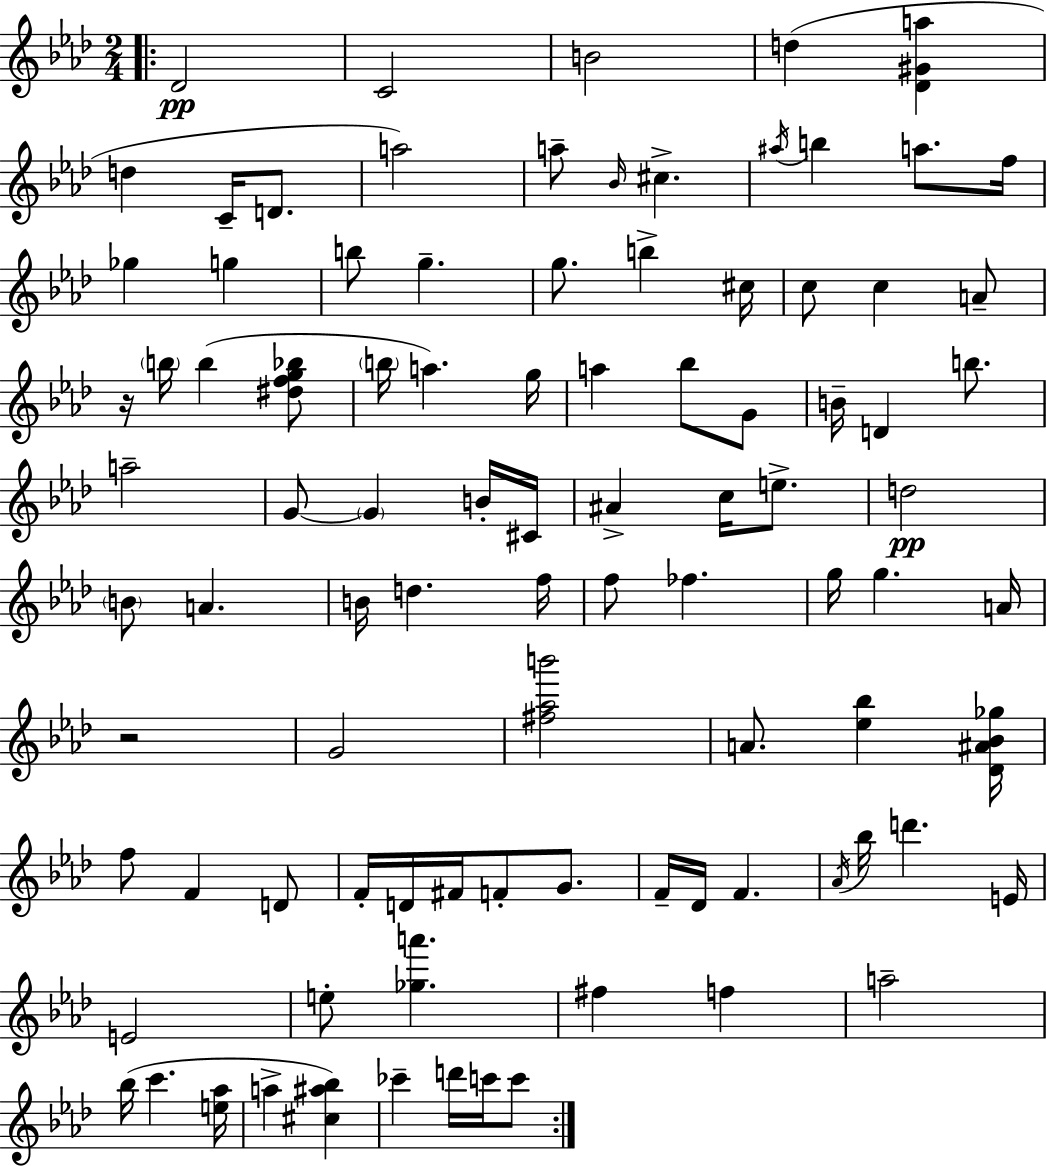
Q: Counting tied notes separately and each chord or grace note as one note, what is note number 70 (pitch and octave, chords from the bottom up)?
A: G4